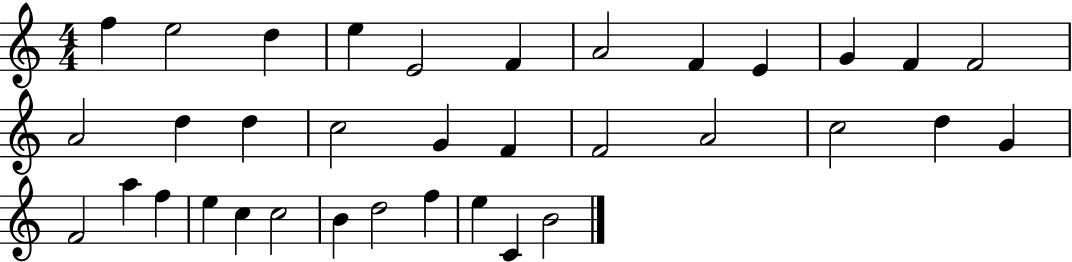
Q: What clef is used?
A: treble